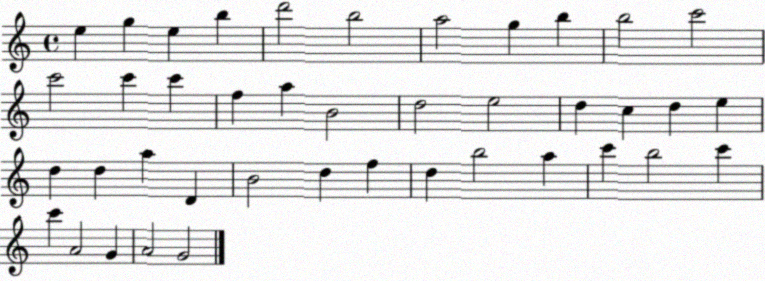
X:1
T:
M:C
L:1/8
K:C
e2 g2 e2 b2 | d'4 b4 | a4 g2 b2 | b4 c'4 |
c'4 c'2 c'2 | f2 a2 B4 | d4 e4 | d2 c2 d2 e2 |
d2 d2 a2 D2 | B4 d2 f2 | d2 b4 a2 | c'2 b4 c'2 |
c'2 A4 G2 | A4 G4 |]